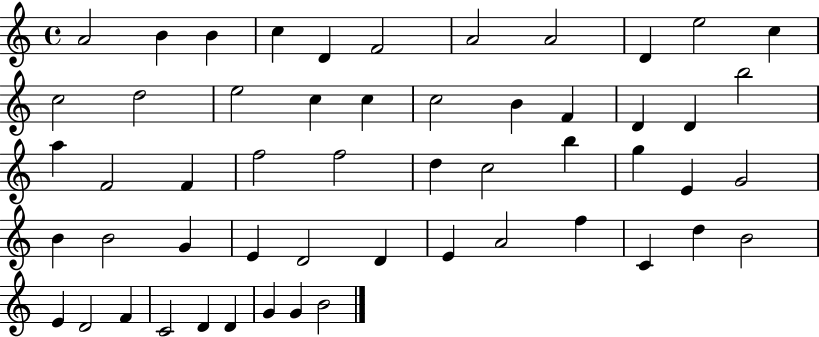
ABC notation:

X:1
T:
M:C
L:1/8
K:C
A4 B2 B2 | c2 D2 F4 | A4 A4 | D2 e4 c2 |
c4 d4 | e4 c2 c2 | c4 B2 F2 | D2 D2 b4 |
a2 F4 F2 | f4 f4 | d2 c4 b2 | g2 E2 G4 |
B2 B4 G2 | E2 D4 D2 | E2 A4 f2 | C2 d2 B4 |
E2 D4 F2 | C4 D2 D2 | G2 G2 B4 |]